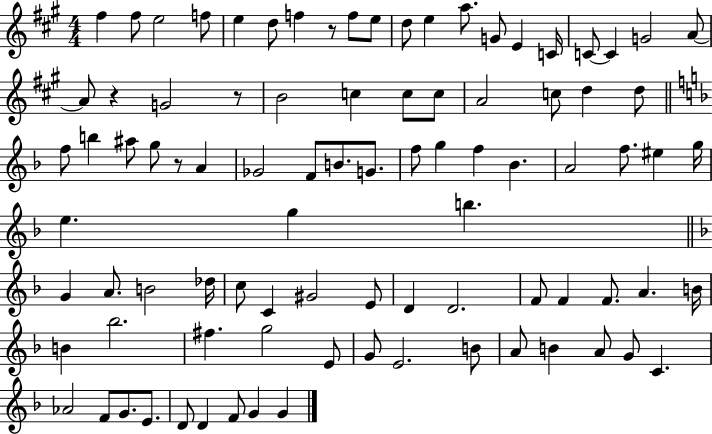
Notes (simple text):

F#5/q F#5/e E5/h F5/e E5/q D5/e F5/q R/e F5/e E5/e D5/e E5/q A5/e. G4/e E4/q C4/s C4/e C4/q G4/h A4/e A4/e R/q G4/h R/e B4/h C5/q C5/e C5/e A4/h C5/e D5/q D5/e F5/e B5/q A#5/e G5/e R/e A4/q Gb4/h F4/e B4/e. G4/e. F5/e G5/q F5/q Bb4/q. A4/h F5/e. E#5/q G5/s E5/q. G5/q B5/q. G4/q A4/e. B4/h Db5/s C5/e C4/q G#4/h E4/e D4/q D4/h. F4/e F4/q F4/e. A4/q. B4/s B4/q Bb5/h. F#5/q. G5/h E4/e G4/e E4/h. B4/e A4/e B4/q A4/e G4/e C4/q. Ab4/h F4/e G4/e. E4/e. D4/e D4/q F4/e G4/q G4/q